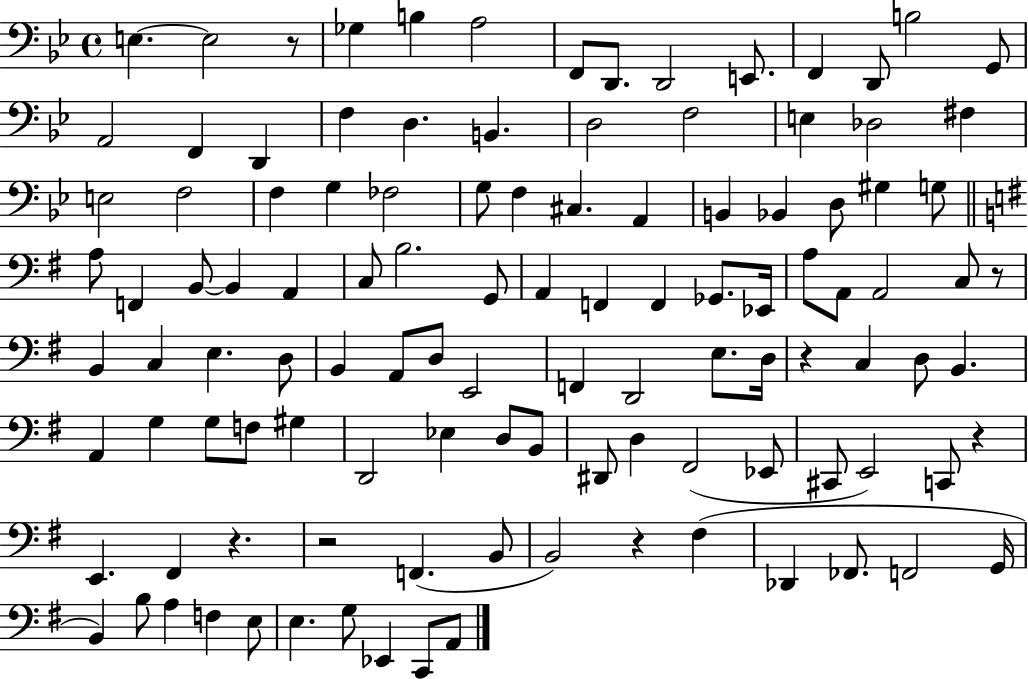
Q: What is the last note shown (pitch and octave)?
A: A2